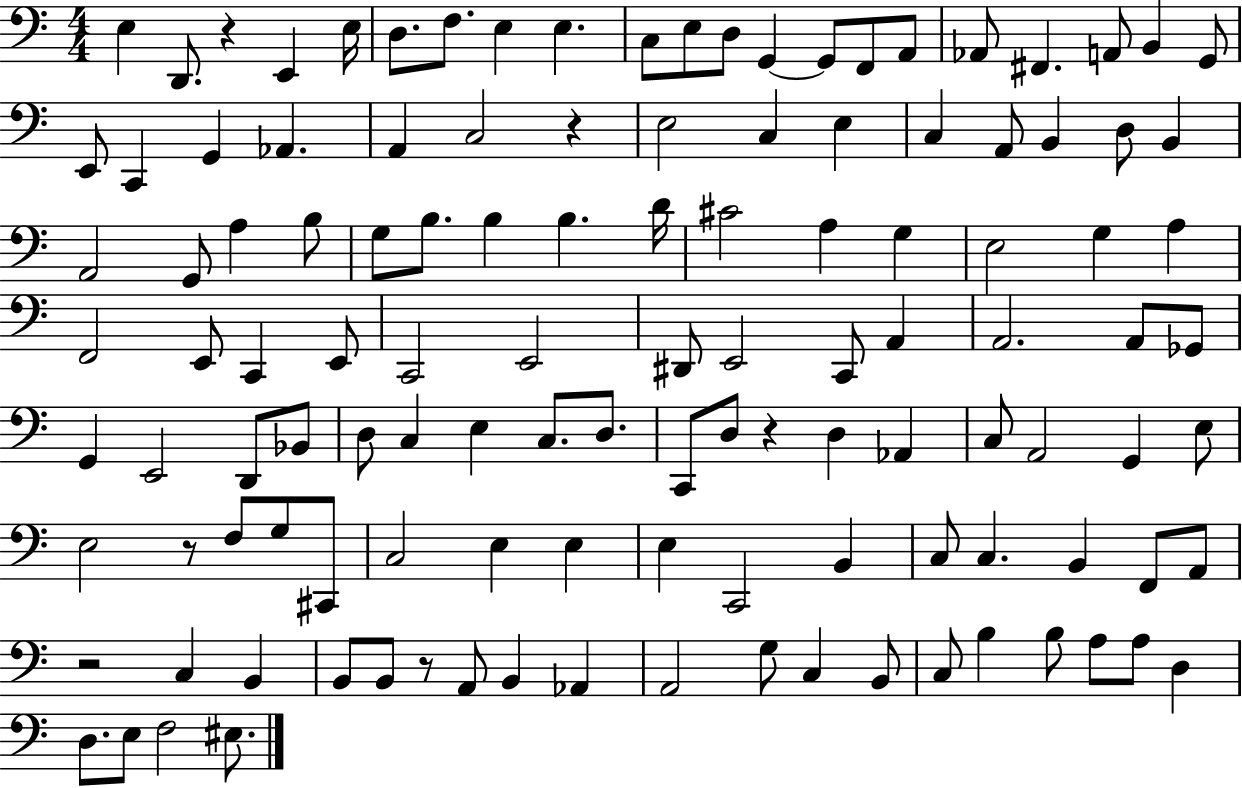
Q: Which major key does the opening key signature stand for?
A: C major